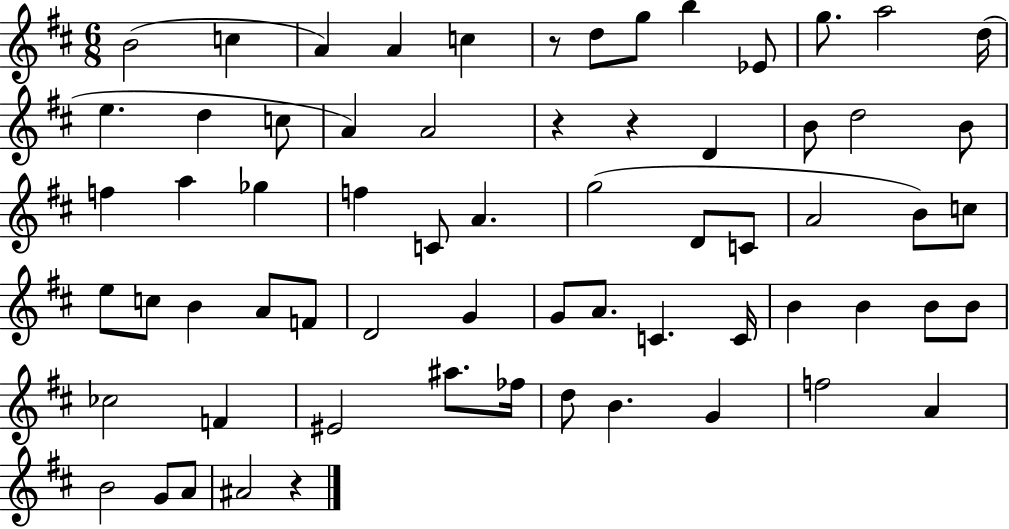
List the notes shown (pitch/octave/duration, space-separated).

B4/h C5/q A4/q A4/q C5/q R/e D5/e G5/e B5/q Eb4/e G5/e. A5/h D5/s E5/q. D5/q C5/e A4/q A4/h R/q R/q D4/q B4/e D5/h B4/e F5/q A5/q Gb5/q F5/q C4/e A4/q. G5/h D4/e C4/e A4/h B4/e C5/e E5/e C5/e B4/q A4/e F4/e D4/h G4/q G4/e A4/e. C4/q. C4/s B4/q B4/q B4/e B4/e Cb5/h F4/q E#4/h A#5/e. Fb5/s D5/e B4/q. G4/q F5/h A4/q B4/h G4/e A4/e A#4/h R/q